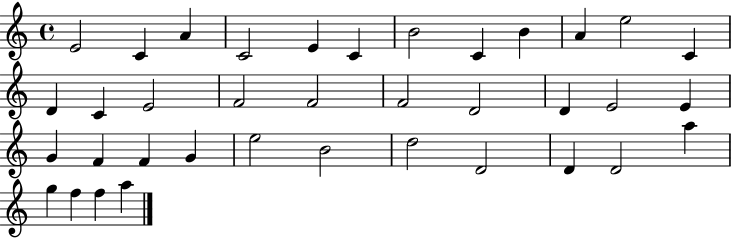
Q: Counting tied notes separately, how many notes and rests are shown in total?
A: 37